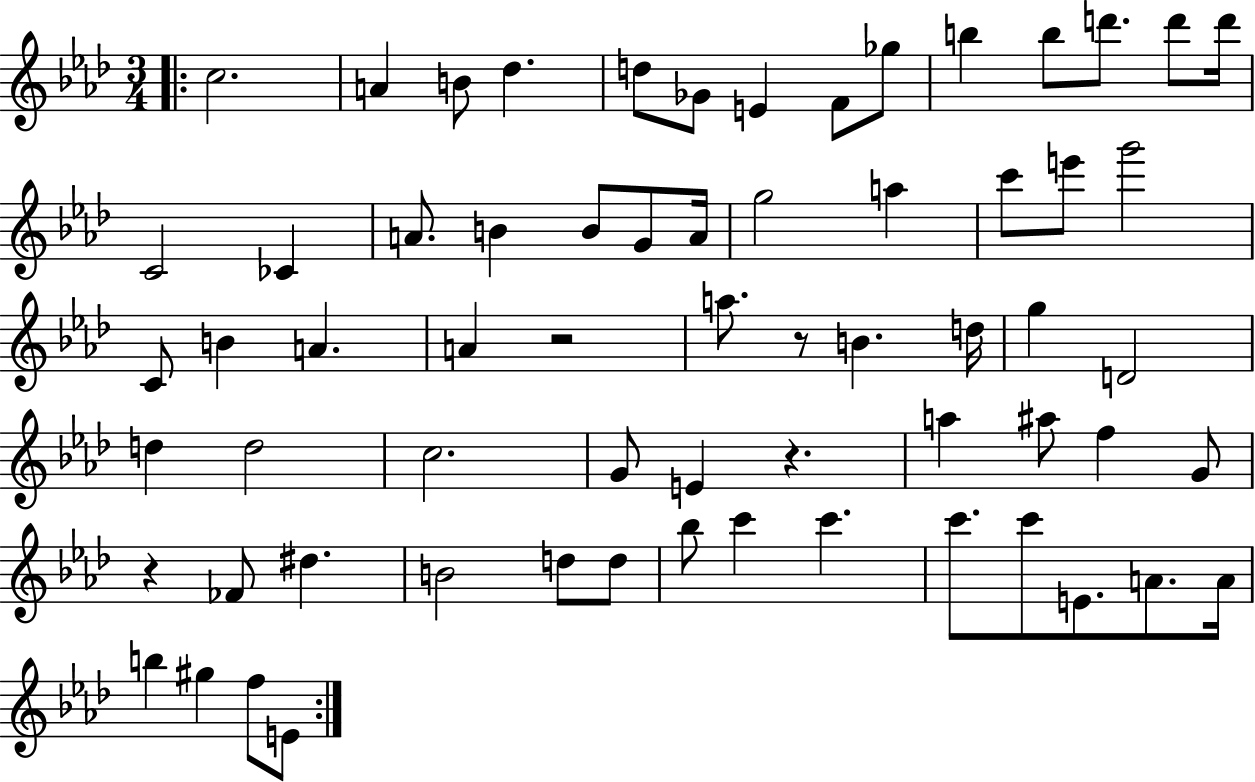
C5/h. A4/q B4/e Db5/q. D5/e Gb4/e E4/q F4/e Gb5/e B5/q B5/e D6/e. D6/e D6/s C4/h Cb4/q A4/e. B4/q B4/e G4/e A4/s G5/h A5/q C6/e E6/e G6/h C4/e B4/q A4/q. A4/q R/h A5/e. R/e B4/q. D5/s G5/q D4/h D5/q D5/h C5/h. G4/e E4/q R/q. A5/q A#5/e F5/q G4/e R/q Fb4/e D#5/q. B4/h D5/e D5/e Bb5/e C6/q C6/q. C6/e. C6/e E4/e. A4/e. A4/s B5/q G#5/q F5/e E4/e